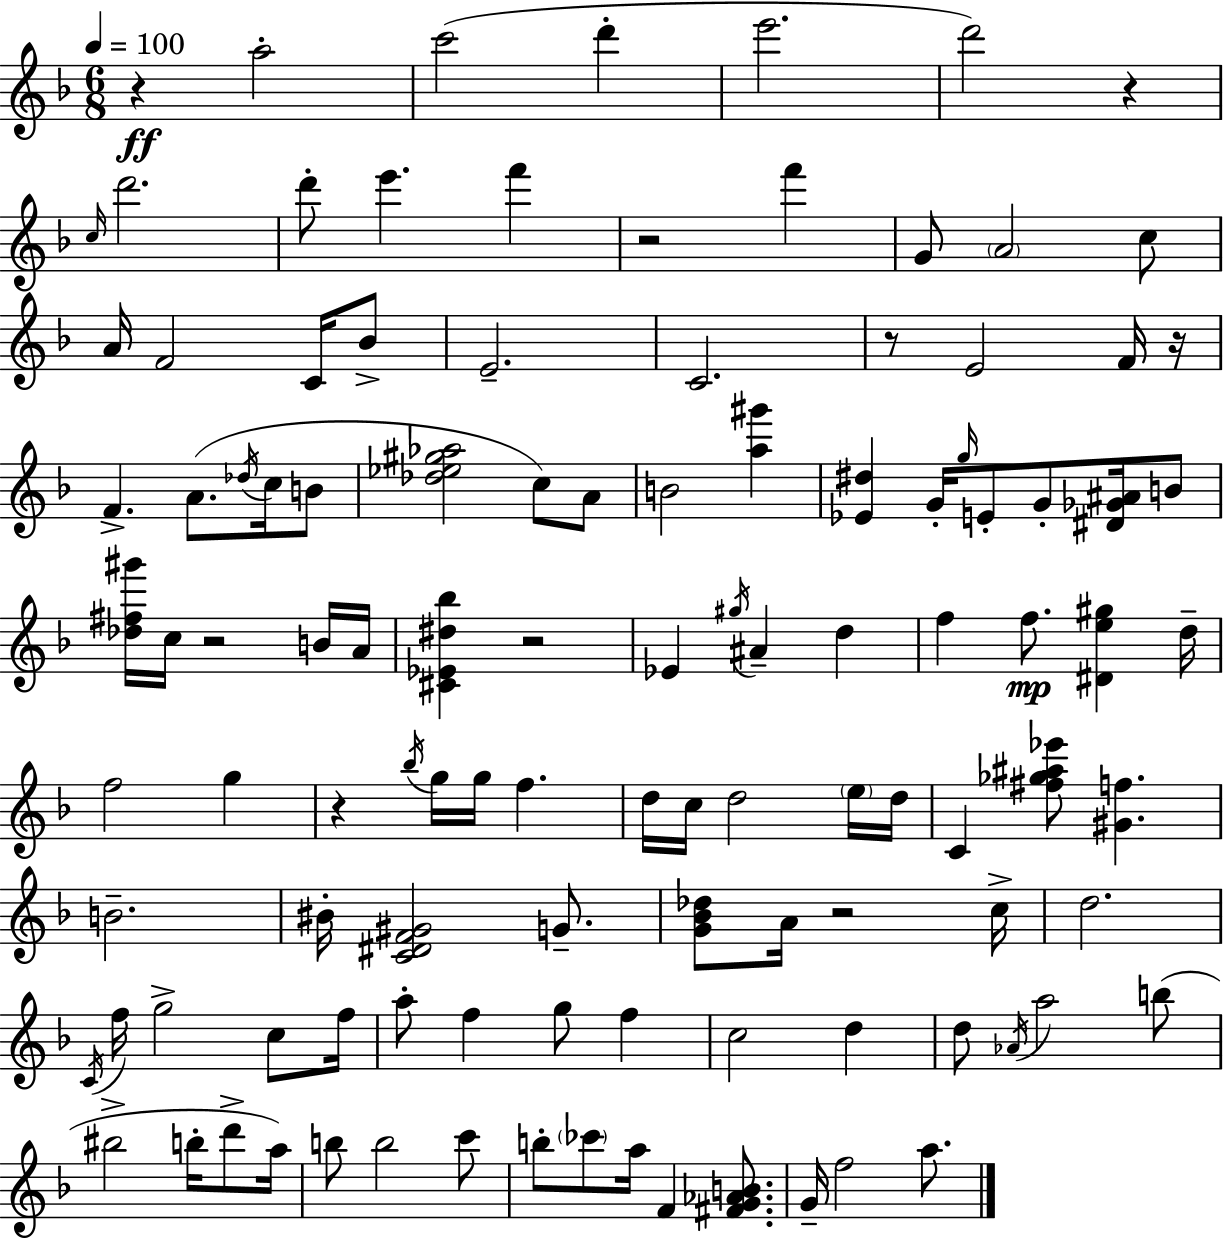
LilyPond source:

{
  \clef treble
  \numericTimeSignature
  \time 6/8
  \key d \minor
  \tempo 4 = 100
  r4\ff a''2-. | c'''2( d'''4-. | e'''2. | d'''2) r4 | \break \grace { c''16 } d'''2. | d'''8-. e'''4. f'''4 | r2 f'''4 | g'8 \parenthesize a'2 c''8 | \break a'16 f'2 c'16 bes'8-> | e'2.-- | c'2. | r8 e'2 f'16 r16 | \break f'4.-> a'8.( \acciaccatura { des''16 } c''16 b'8 | <des'' ees'' gis'' aes''>2 c''8) a'8 | b'2 <a'' gis'''>4 | <ees' dis''>4 g'16-. \grace { g''16 } e'8-. g'8-. <dis' ges' ais'>16 b'8 | \break <des'' fis'' gis'''>16 c''16 r2 b'16 a'16 | <cis' ees' dis'' bes''>4 r2 | ees'4 \acciaccatura { gis''16 } ais'4-- d''4 | f''4 f''8.\mp <dis' e'' gis''>4 d''16-- | \break f''2 g''4 | r4 \acciaccatura { bes''16 } g''16 g''16 f''4. | d''16 c''16 d''2 \parenthesize e''16 d''16 | c'4 <fis'' ges'' ais'' ees'''>8 <gis' f''>4. | \break b'2.-- | bis'16-. <c' dis' f' gis'>2 g'8.-- | <g' bes' des''>8 a'16 r2 c''16-> | d''2. | \break \acciaccatura { c'16 } f''16 g''2-> c''8 f''16 | a''8-. f''4 g''8 f''4 | c''2 d''4 | d''8 \acciaccatura { aes'16 } a''2 b''8( | \break bis''2-> b''16-. d'''8-> a''16) | b''8 b''2 c'''8 | b''8-. \parenthesize ces'''8 a''16 f'4 <fis' g' aes' b'>8. | g'16-- f''2 a''8. | \break \bar "|."
}